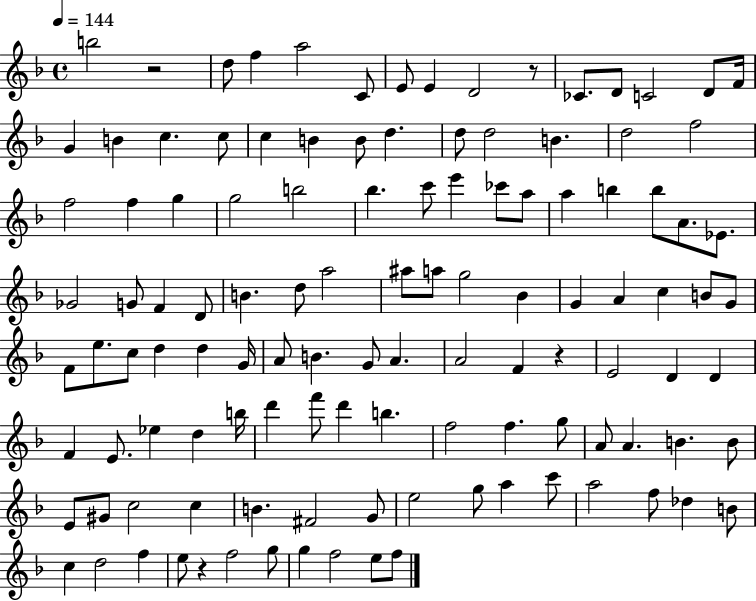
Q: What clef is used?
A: treble